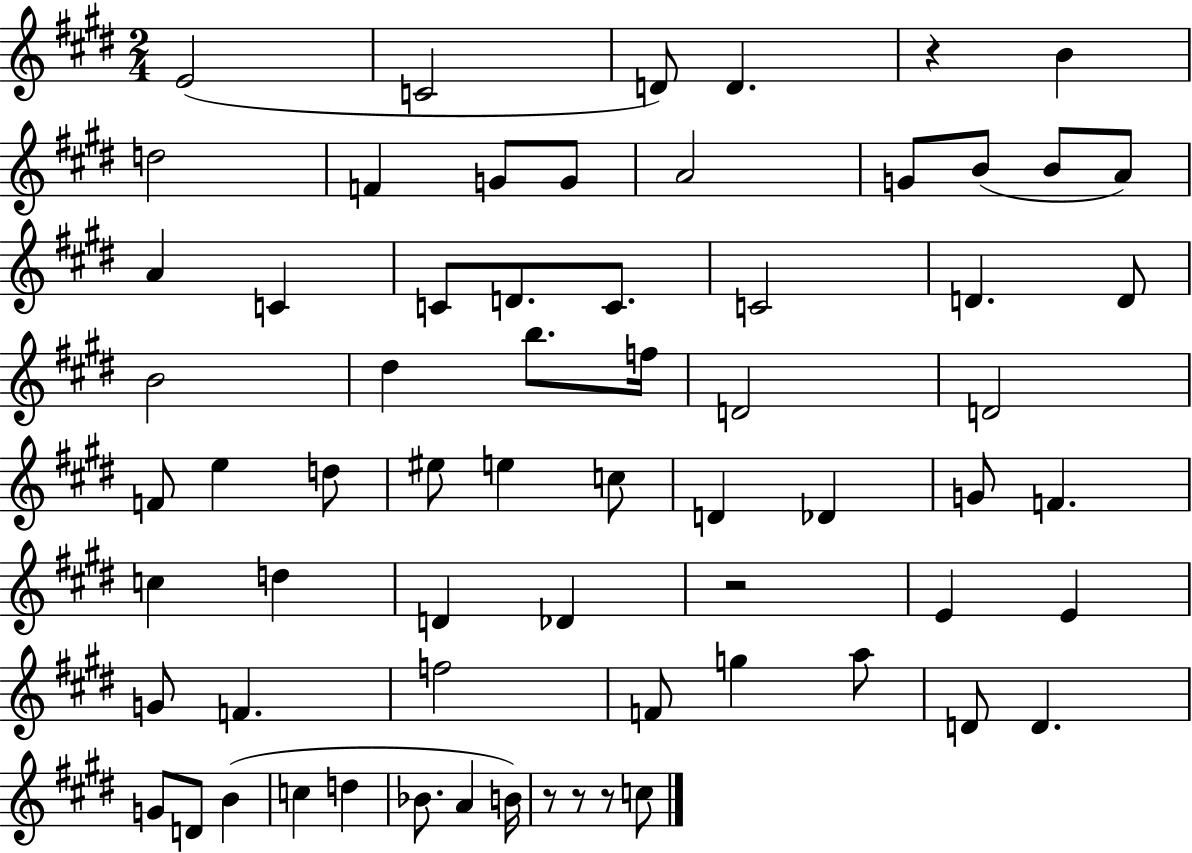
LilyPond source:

{
  \clef treble
  \numericTimeSignature
  \time 2/4
  \key e \major
  e'2( | c'2 | d'8) d'4. | r4 b'4 | \break d''2 | f'4 g'8 g'8 | a'2 | g'8 b'8( b'8 a'8) | \break a'4 c'4 | c'8 d'8. c'8. | c'2 | d'4. d'8 | \break b'2 | dis''4 b''8. f''16 | d'2 | d'2 | \break f'8 e''4 d''8 | eis''8 e''4 c''8 | d'4 des'4 | g'8 f'4. | \break c''4 d''4 | d'4 des'4 | r2 | e'4 e'4 | \break g'8 f'4. | f''2 | f'8 g''4 a''8 | d'8 d'4. | \break g'8 d'8 b'4( | c''4 d''4 | bes'8. a'4 b'16) | r8 r8 r8 c''8 | \break \bar "|."
}